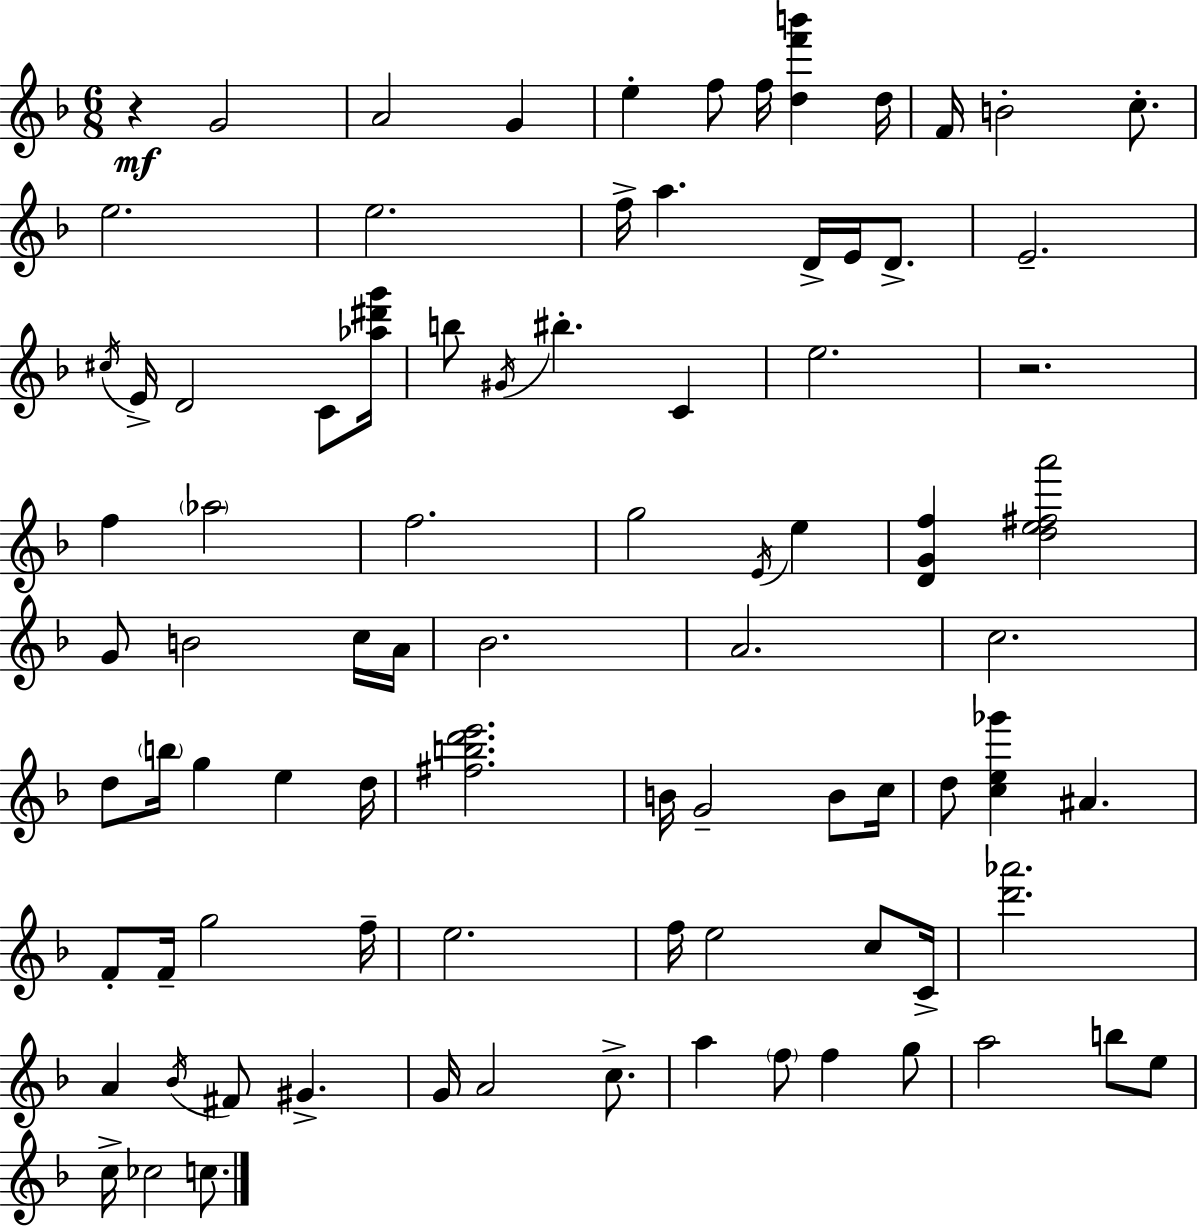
R/q G4/h A4/h G4/q E5/q F5/e F5/s [D5,F6,B6]/q D5/s F4/s B4/h C5/e. E5/h. E5/h. F5/s A5/q. D4/s E4/s D4/e. E4/h. {C#5/s} E4/s D4/h C4/e [Ab5,D#6,G6]/s B5/e {G#4/s} B#5/q. C4/q E5/h. R/h. F5/q Ab5/h F5/h. G5/h {E4/s} E5/q [D4,G4,F5]/q [D5,E5,F#5,A6]/h G4/e B4/h C5/s A4/s Bb4/h. A4/h. C5/h. D5/e B5/s G5/q E5/q D5/s [F#5,B5,D6,E6]/h. B4/s G4/h B4/e C5/s D5/e [C5,E5,Gb6]/q A#4/q. F4/e F4/s G5/h F5/s E5/h. F5/s E5/h C5/e C4/s [D6,Ab6]/h. A4/q {Bb4/s} F#4/e G#4/q. G4/s A4/h C5/e. A5/q F5/e F5/q G5/e A5/h B5/e E5/e C5/s Cb5/h C5/e.